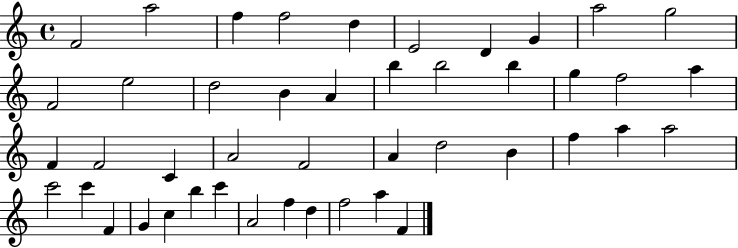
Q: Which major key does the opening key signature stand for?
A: C major